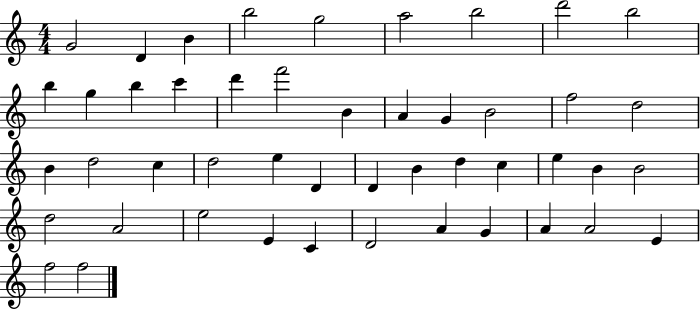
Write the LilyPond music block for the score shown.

{
  \clef treble
  \numericTimeSignature
  \time 4/4
  \key c \major
  g'2 d'4 b'4 | b''2 g''2 | a''2 b''2 | d'''2 b''2 | \break b''4 g''4 b''4 c'''4 | d'''4 f'''2 b'4 | a'4 g'4 b'2 | f''2 d''2 | \break b'4 d''2 c''4 | d''2 e''4 d'4 | d'4 b'4 d''4 c''4 | e''4 b'4 b'2 | \break d''2 a'2 | e''2 e'4 c'4 | d'2 a'4 g'4 | a'4 a'2 e'4 | \break f''2 f''2 | \bar "|."
}